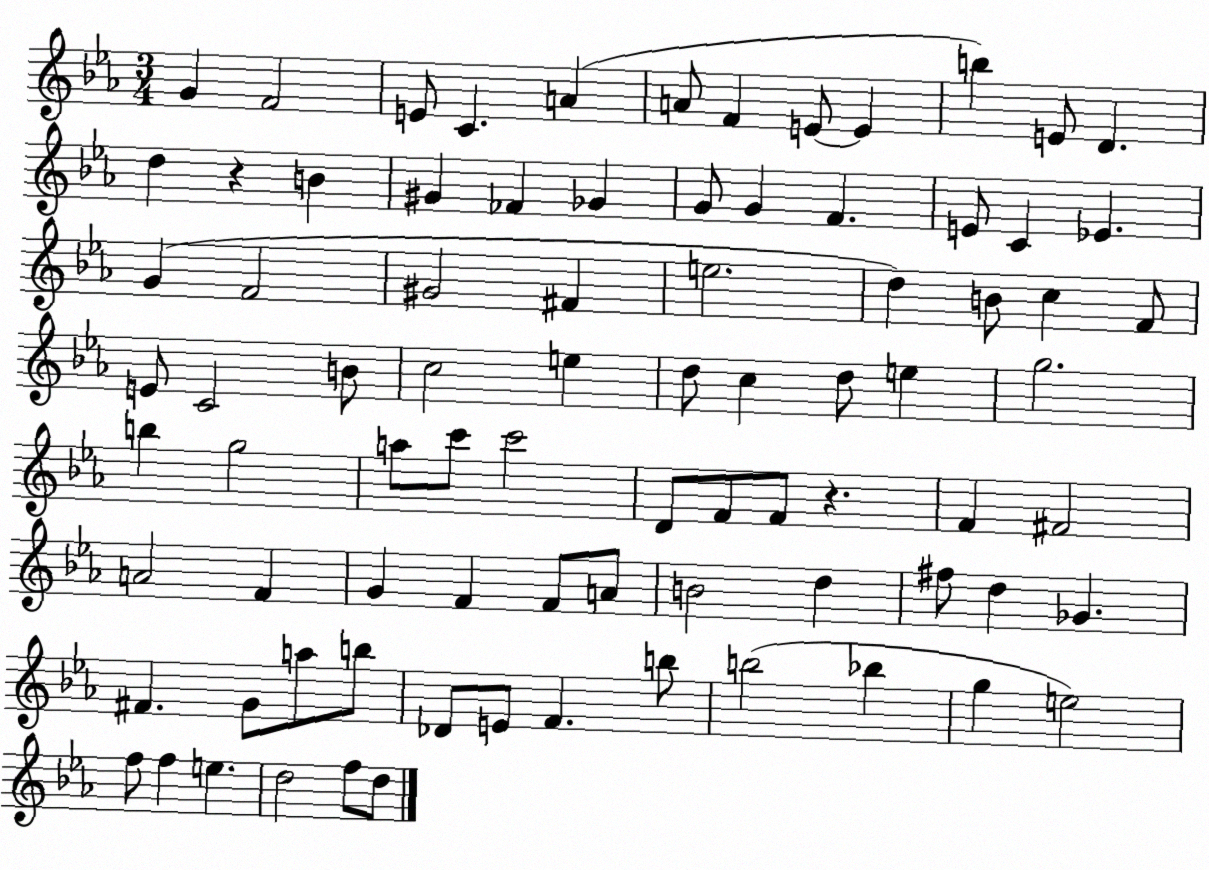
X:1
T:
M:3/4
L:1/8
K:Eb
G2 F4 | =E C3 (=A2 | =A F2 =E- =E2 | =b2) =E D3 |
d2 z2 =B2 | ^G2 _F2 _G2 | G G2 F3 | =E C2 _E3 |
(G2 F4 | ^G4 ^F2 | =e6 | d2) =B c2 F |
=E C4 =B | c4 =e2 | d c2 d =e2 | g6 |
=b2 g4 | =a c' c'4 | D F F z3 | F2 ^F4 |
=A4 F2 | G2 F2 F =A | =B4 d2 | ^f d2 _G3 |
^F3 G =a =b | _D =E F3 =b | (=b4 _b2 | g2 =e4) |
f f2 =e3 | d4 f d |]